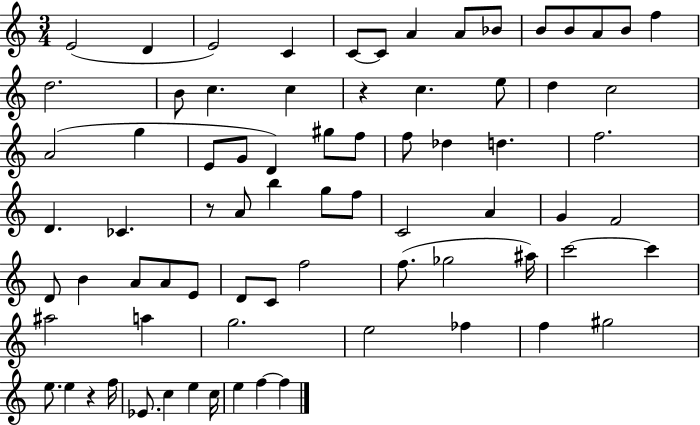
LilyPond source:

{
  \clef treble
  \numericTimeSignature
  \time 3/4
  \key c \major
  e'2( d'4 | e'2) c'4 | c'8~ c'8 a'4 a'8 bes'8 | b'8 b'8 a'8 b'8 f''4 | \break d''2. | b'8 c''4. c''4 | r4 c''4. e''8 | d''4 c''2 | \break a'2( g''4 | e'8 g'8 d'4) gis''8 f''8 | f''8 des''4 d''4. | f''2. | \break d'4. ces'4. | r8 a'8 b''4 g''8 f''8 | c'2 a'4 | g'4 f'2 | \break d'8 b'4 a'8 a'8 e'8 | d'8 c'8 f''2 | f''8.( ges''2 ais''16) | c'''2~ c'''4 | \break ais''2 a''4 | g''2. | e''2 fes''4 | f''4 gis''2 | \break e''8. e''4 r4 f''16 | ees'8. c''4 e''4 c''16 | e''4 f''4~ f''4 | \bar "|."
}